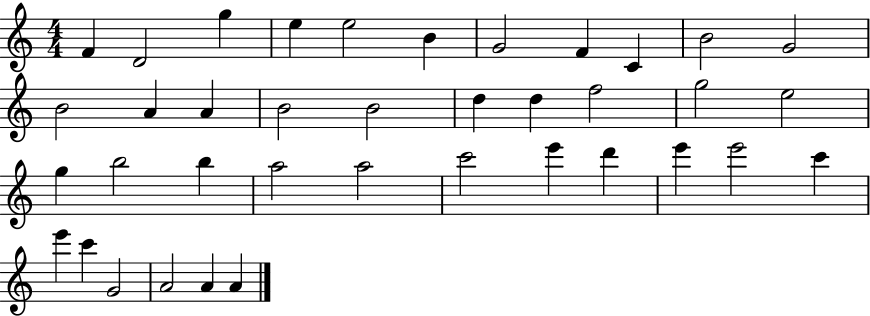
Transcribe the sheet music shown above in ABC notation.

X:1
T:
M:4/4
L:1/8
K:C
F2 D4 g2 | e2 e4 B2 | G4 F2 C2 | B4 G4 |
B4 A2 A2 | B4 B4 | d2 d2 f4 | g4 e4 |
g2 b4 b2 | a4 a4 | c'4 e'2 d'2 | e'2 e'4 c'2 |
e'2 c'2 G4 | A4 A2 A2 |]